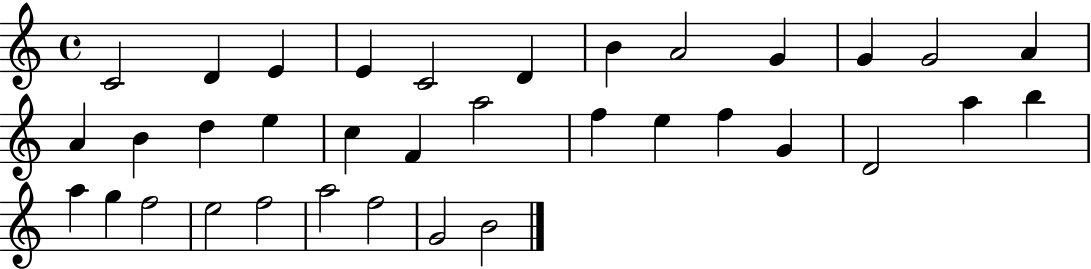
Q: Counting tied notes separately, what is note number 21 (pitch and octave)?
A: E5